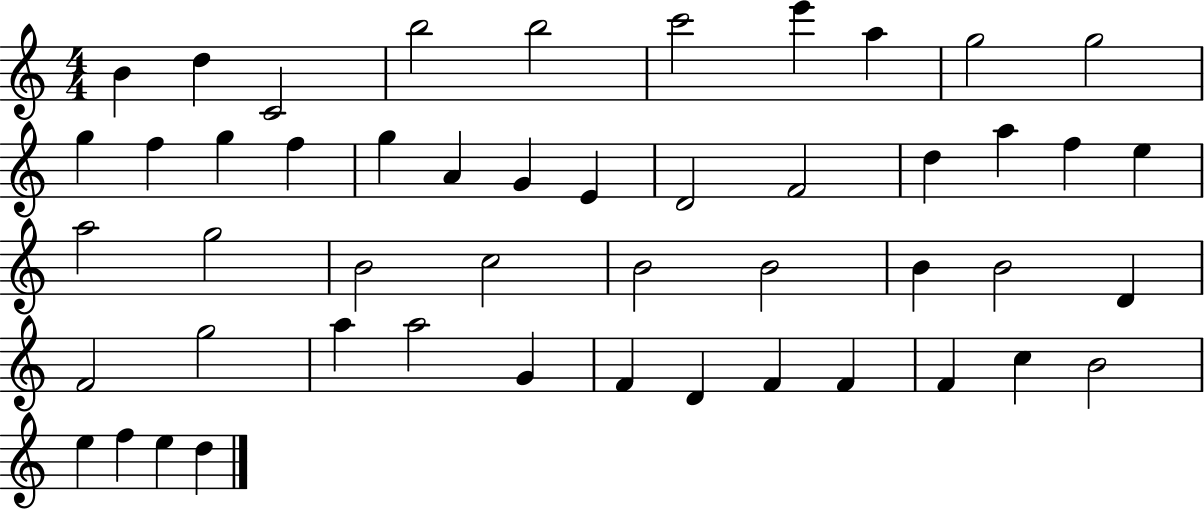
B4/q D5/q C4/h B5/h B5/h C6/h E6/q A5/q G5/h G5/h G5/q F5/q G5/q F5/q G5/q A4/q G4/q E4/q D4/h F4/h D5/q A5/q F5/q E5/q A5/h G5/h B4/h C5/h B4/h B4/h B4/q B4/h D4/q F4/h G5/h A5/q A5/h G4/q F4/q D4/q F4/q F4/q F4/q C5/q B4/h E5/q F5/q E5/q D5/q